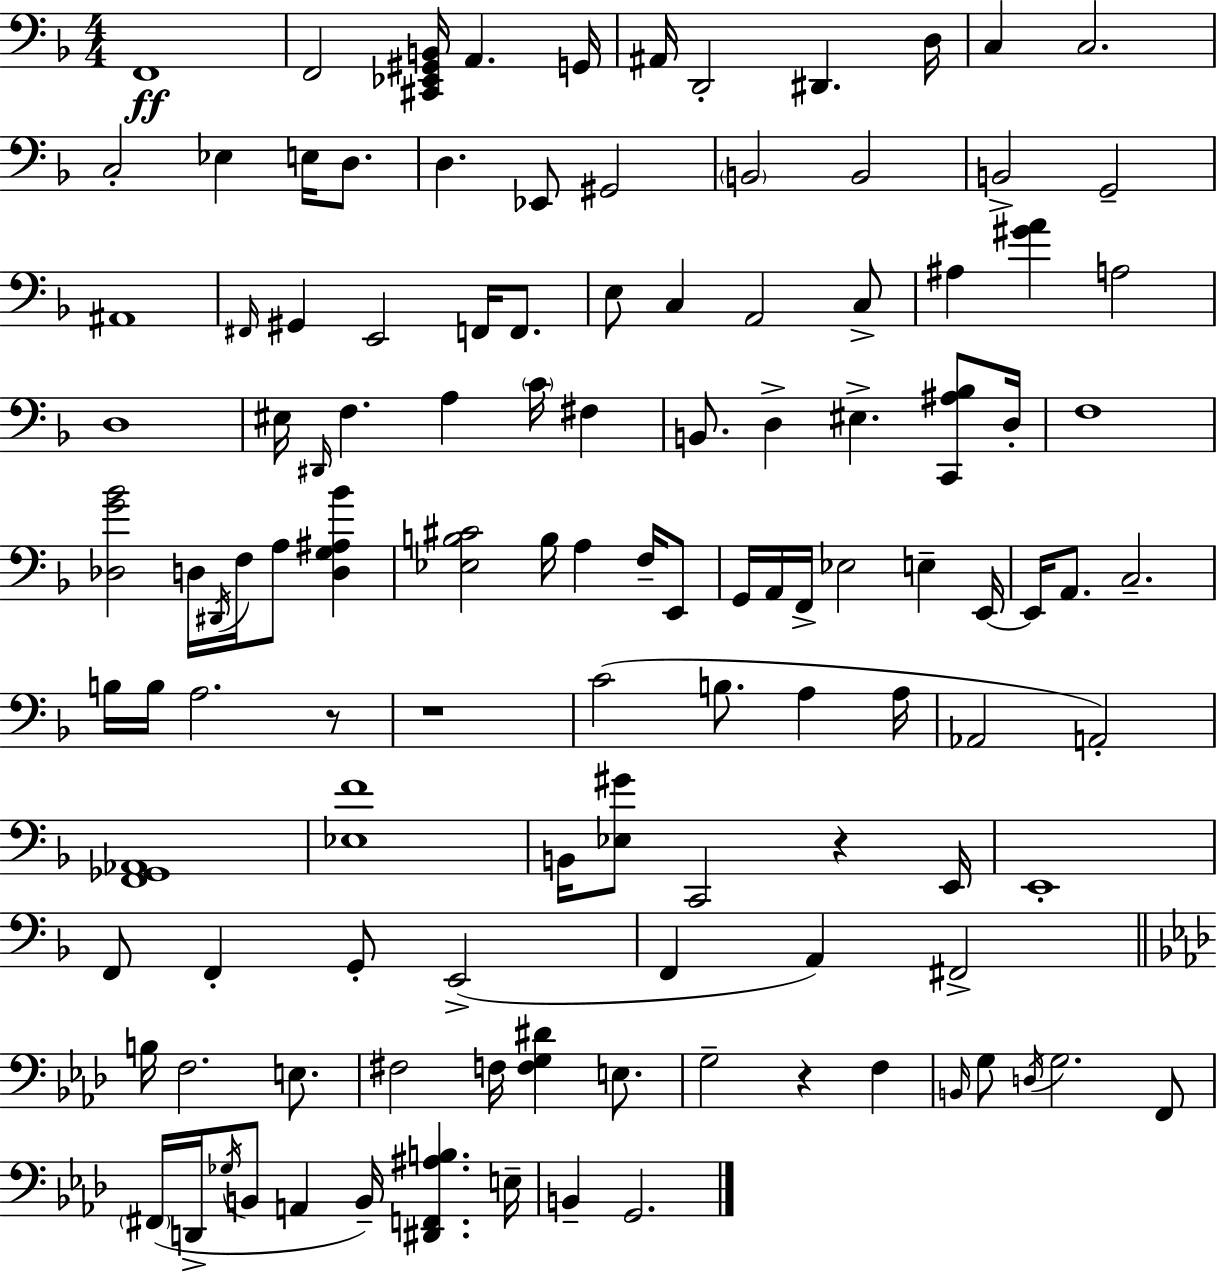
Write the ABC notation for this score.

X:1
T:
M:4/4
L:1/8
K:Dm clef=bass
!ff!F,,8 | F,,4 [^C,,_E,,^G,,=B,,]/2 A,,3 =G,,/2 | ^A,,/2 .D,,4 ^D,,3 =D,/2 | C,2 C,6 |
.C,4 _E,2 =E,/2 D,3/2 | D,3 _E,, ^G,,4 | =B,,4 =B,,4 | !accent!=B,,4 !tenuto!G,,4 |
^A,,8 | {^F,,/2} ^G,,2 E,,4 =F,,/2 =F,,3/2 | E, C,2 A,,4 !accent!C, | ^A,2 [^G=A]2 =A,4 |
D,8 | ^E,/2 {^D,,/2} F,3 A,2 C/2 ^F,2 | =B,,3/2 !accent!D,2 !accent!^E,3 [C,,^A,_B,] .D,/2 | F,8 |
[_D,GB]4 =D,/2 {/^D,,/2} F,/2 A, [=D,G,^A,B]2 | [_E,=B,^C]4 =B,/2 A,2 !tenuto!F,/2 =E,, | G,,/2 A,,/2 !accent!F,,/2 _E,4 !tenuto!=E,2 =E,,/2- | E,,/2 A,,3/2 !tenuto!C,6 |
=B,/2 =B,/2 A,6 z | z8 | (C4 =B,3/2 A,2 A,/2 | _A,,4 .=A,,4) |
[F,,_G,,_A,,]8 | [_E,F]8 | =B,,/2 [_E,^G] C,,4 z2 =E,,/2 | .E,,8 |
F,, .F,,2 .G,, (!accent!E,,4 | F,,2 A,,2) !accent!^F,,4 ||
K:Ab clef=bass
=B,/2 F,6 =E,3/2 | ^F,4 =F,/2 [=F,G,^D]2 =E,3/2 | !tenuto!G,4 z2 F,2 | {=B,,/2} G, {/=D,/2} G,6 F,, |
(^F,,/2 !accent!=D,,/2 {/_G,/2} =B,, =A,,2 !tenuto!=B,,/2) [^D,,=F,,^A,=B,]3 !tenuto!=E,/2 | !tenuto!=B,,2 G,,6 |]